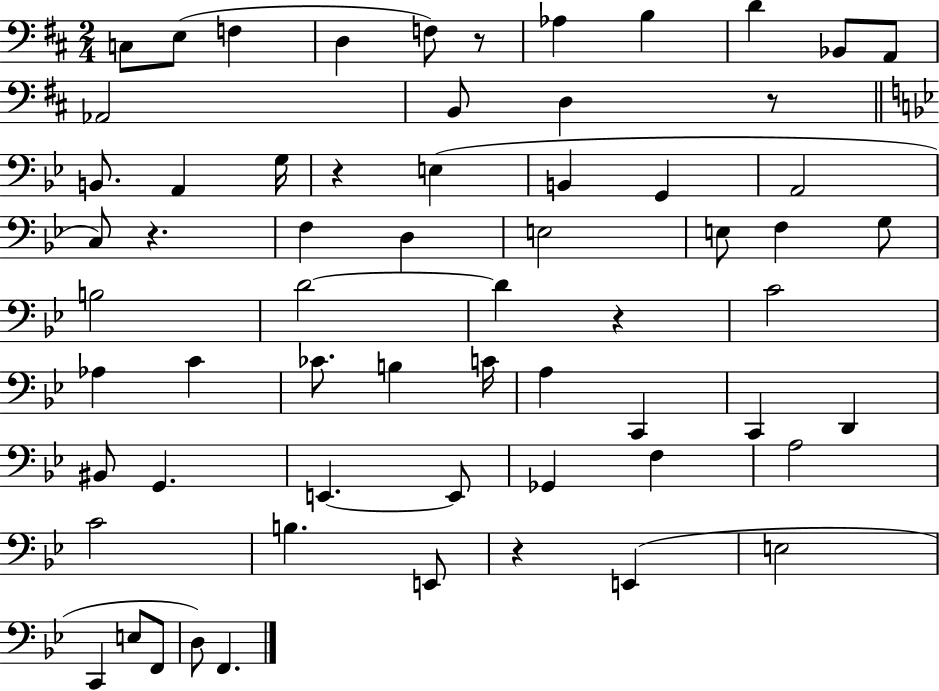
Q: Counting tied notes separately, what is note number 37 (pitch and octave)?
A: A3